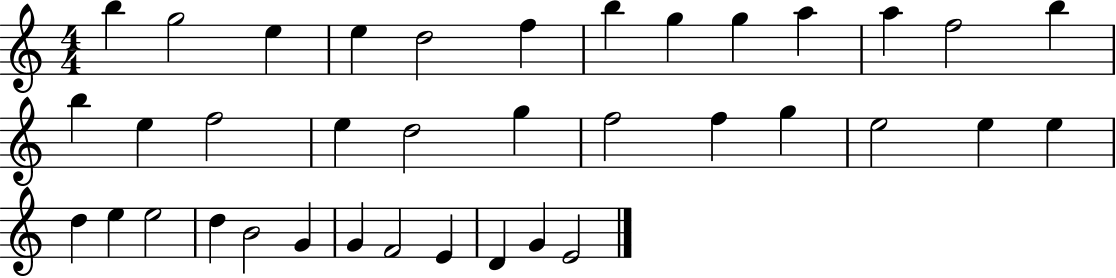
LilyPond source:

{
  \clef treble
  \numericTimeSignature
  \time 4/4
  \key c \major
  b''4 g''2 e''4 | e''4 d''2 f''4 | b''4 g''4 g''4 a''4 | a''4 f''2 b''4 | \break b''4 e''4 f''2 | e''4 d''2 g''4 | f''2 f''4 g''4 | e''2 e''4 e''4 | \break d''4 e''4 e''2 | d''4 b'2 g'4 | g'4 f'2 e'4 | d'4 g'4 e'2 | \break \bar "|."
}